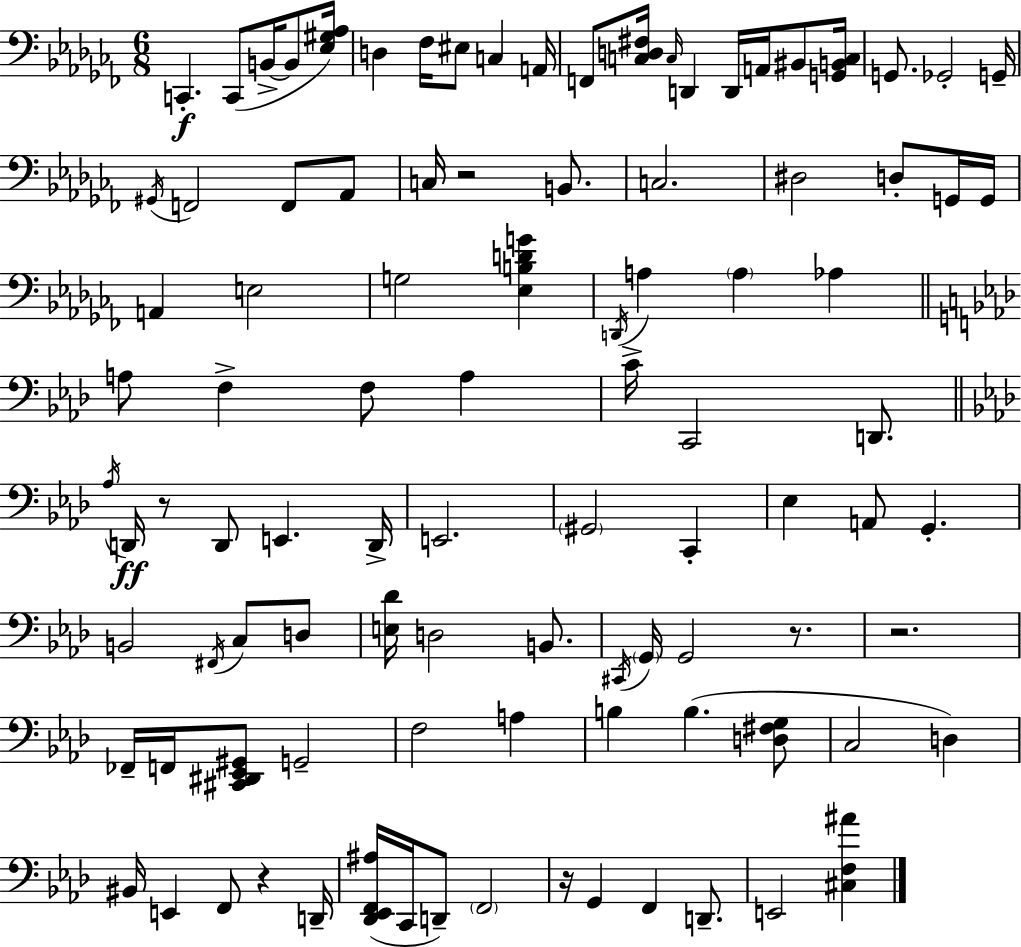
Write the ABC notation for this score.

X:1
T:
M:6/8
L:1/8
K:Abm clef=bass
!f!.=C,,3 (=C,, !accent!=B,,/2- =B,, [E,^G,A,]/2) | =D,2 F,/2 ^E, =C,2 =A,,/2 | =F,, [=C,=D,^F,]/2 {=C,/2} =D,,2 =D,,/2 =A,,/2 ^B,, [=G,,=B,,=C,]/2 | =G,,3/2 ._G,,4 !tenuto!=G,,/2 |
{/^G,,/2} =F,,4 =F,, A,, | =C,/2 z4 =B,,3/2 | =C,6 | ^D,4 .=D, =G,,/2 =G,,/2 |
=A,,2 =E,4 | =G,4 [E,=B,=D=G]2 | {/=D,,/2} =A,2 =A,2 _A,2 ||
K:Ab clef=bass
=A, !accent!F,2 F, =A,2 | !accent!C/2 C,,4 =D,,3/2 ||
K:Ab clef=bass
{/A,/2} !ff!=D,,/2 z =D,, =E,,3 !accent!=D,,/2 | =E,,6 | ^G,,4 .C,,2 | E,2 =A,, .G,,3 |
=B,,4 {/^F,,/2} C, =D, | [=E,D]/2 =D,4 =B,,3/2 | {/^C,,/2} G,,/2 G,,4 z3/2 | z6 |
!tenuto!_F,,/2 =F,,/2 [^C,,^D,,E,,^G,,] !tenuto!=G,,4 | F,4 =A,2 | =B,2 (=B,3 [=D,^F,G,] | C,4 =D,2) |
^B,,/2 =E,,2 F,, z2 !tenuto!=D,,/2 | ([D,,E,,F,,^A,]/2 C,,/2 !tenuto!=D,,) F,,4 | z/2 G,,2 F,,2 !tenuto!=D,,3/2 | =E,,4 [^C,F,^A]2 |]